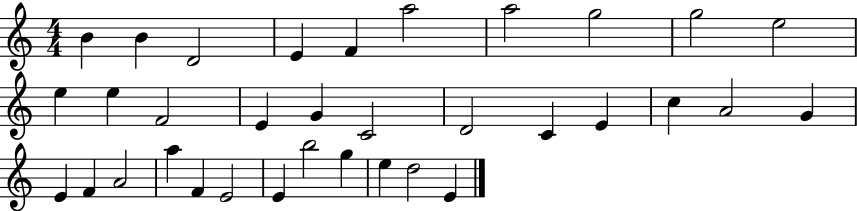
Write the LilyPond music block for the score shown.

{
  \clef treble
  \numericTimeSignature
  \time 4/4
  \key c \major
  b'4 b'4 d'2 | e'4 f'4 a''2 | a''2 g''2 | g''2 e''2 | \break e''4 e''4 f'2 | e'4 g'4 c'2 | d'2 c'4 e'4 | c''4 a'2 g'4 | \break e'4 f'4 a'2 | a''4 f'4 e'2 | e'4 b''2 g''4 | e''4 d''2 e'4 | \break \bar "|."
}